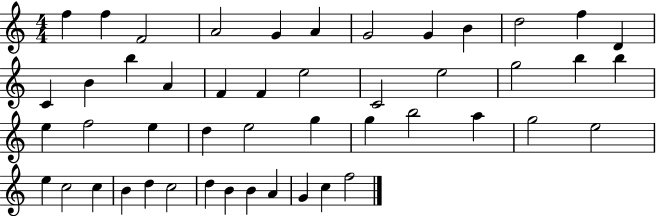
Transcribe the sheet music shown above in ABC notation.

X:1
T:
M:4/4
L:1/8
K:C
f2 f2 F4 | A4 G2 A2 | G4 G2 B2 | d4 f2 D2 |
C2 B2 b2 A2 | F2 F2 e4 | C4 e4 | g4 b2 b2 |
e2 f4 e2 | d2 e4 g2 | g2 b4 a2 | g4 e4 |
e2 c4 c2 | B2 d2 c4 | d2 B2 B2 A2 | G2 c2 f4 |]